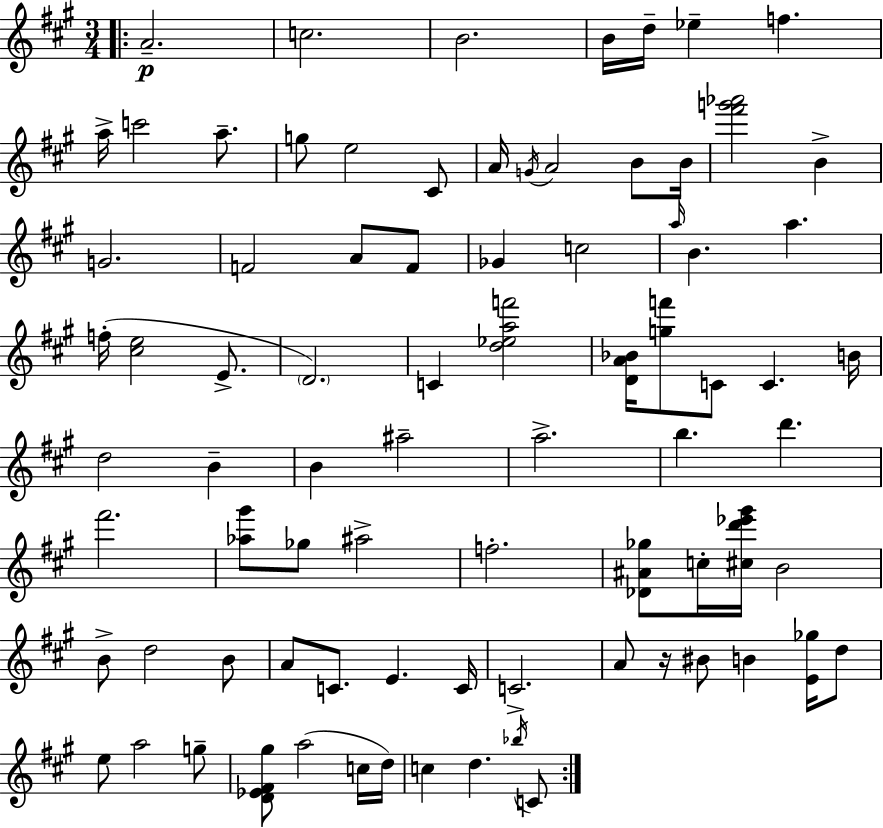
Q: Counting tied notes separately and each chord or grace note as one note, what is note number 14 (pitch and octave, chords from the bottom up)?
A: A4